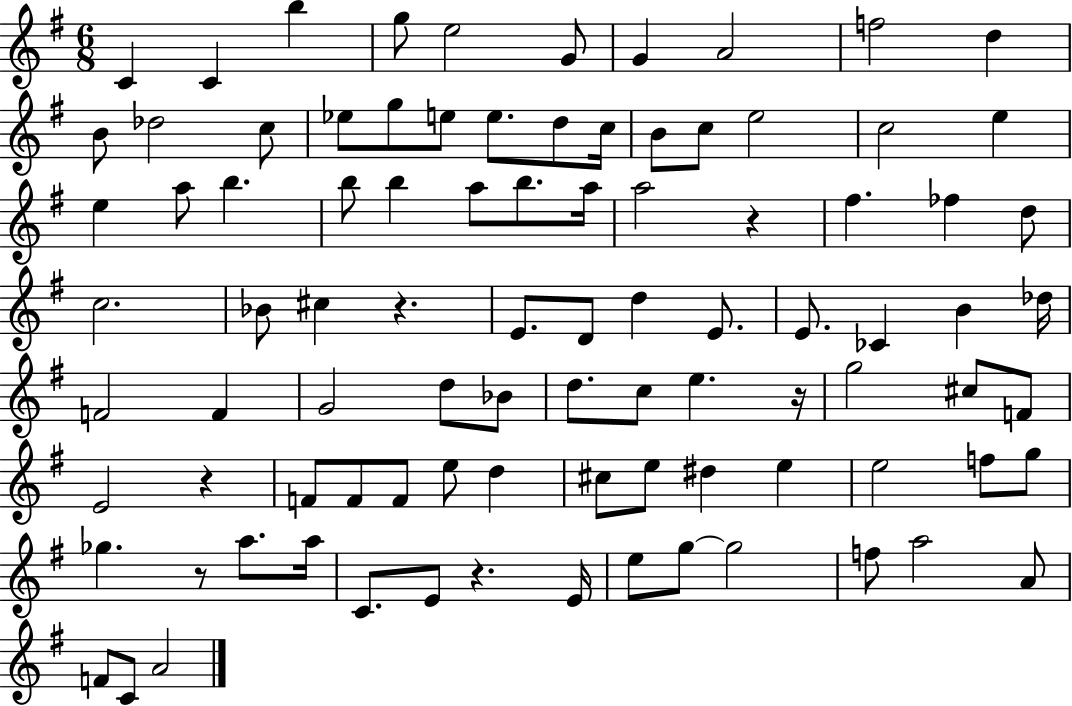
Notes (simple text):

C4/q C4/q B5/q G5/e E5/h G4/e G4/q A4/h F5/h D5/q B4/e Db5/h C5/e Eb5/e G5/e E5/e E5/e. D5/e C5/s B4/e C5/e E5/h C5/h E5/q E5/q A5/e B5/q. B5/e B5/q A5/e B5/e. A5/s A5/h R/q F#5/q. Fb5/q D5/e C5/h. Bb4/e C#5/q R/q. E4/e. D4/e D5/q E4/e. E4/e. Cb4/q B4/q Db5/s F4/h F4/q G4/h D5/e Bb4/e D5/e. C5/e E5/q. R/s G5/h C#5/e F4/e E4/h R/q F4/e F4/e F4/e E5/e D5/q C#5/e E5/e D#5/q E5/q E5/h F5/e G5/e Gb5/q. R/e A5/e. A5/s C4/e. E4/e R/q. E4/s E5/e G5/e G5/h F5/e A5/h A4/e F4/e C4/e A4/h